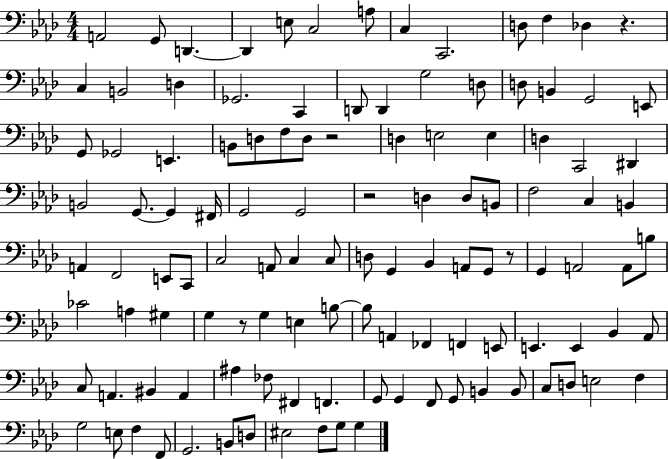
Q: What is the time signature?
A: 4/4